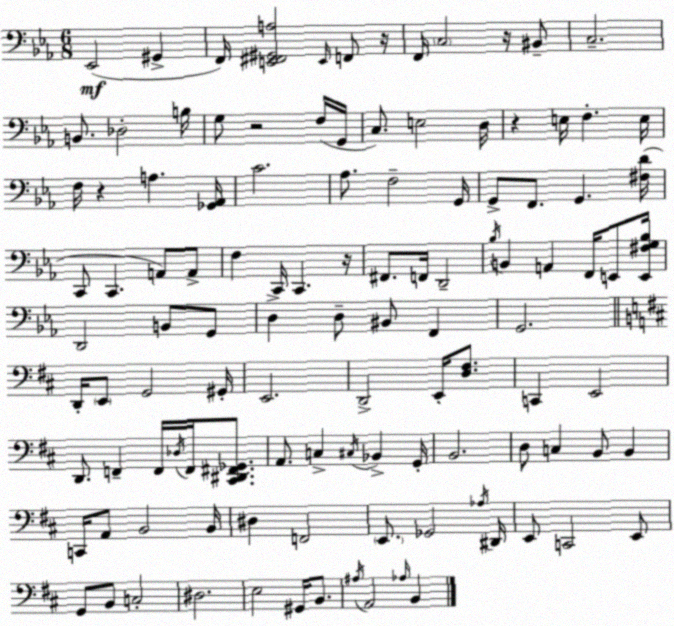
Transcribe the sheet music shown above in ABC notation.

X:1
T:
M:6/8
L:1/8
K:Cm clef=bass
(!mf!E,,4 !accent!^G,,2 | F,,/2) [=E,,^F,,^G,,=A,]4 {=E,,/2} =F,, z/2 | F,,/2 C,4 z/2 !tenuto!^B,, | !tenuto!C,6 |
=B,,3/2 ._D,4 =B,/2 | G, z4 (F,/2 G,,/2 | C,3/2) =E,4 D,/2 | z2 =E,/2 .F,3 =E,/2 |
F,/2 z2 =A,3 [_G,,_A,,]/2 | C6 | A,3/2 !tenuto!F,4 G,,/2 | !accent!G,, F,,3/2 G,,3 ([^F,D]/2 |
C,, C,,3 =A,,) !accent!=A,, | F,2 C,,/2 C,,3 z/2 | ^F,,3/2 =F,,/2 !tenuto!D,,4 | {/B,/2} =B,,2 =A,,2 F,,/2 =E,, [=E,,^F,G,_B,]/2 |
D,,4 =B,, G,, | !accent!D,2 !tenuto!D, ^B,, F,,2 | G,,6 ||
K:Bm clef=bass
.D,,/2 E,, G,,4 .^G,,/2 | E,,6 | !accent!D,,4 .E,,/2 [D,F,]3/2 | =C,,2 E,,4 |
D,,3/2 !tenuto!=F,,2 =F,,/2 {/_D,/2} =F,,/2 [C,,^D,,^F,,_G,,]3/2 | A,,3/2 !accent!=C,2 {/^C,/2} !accent!_B,,2 .G,,/2 | B,,6 | D, =C,2 B,, B,,2 |
=C,,/2 A,, B,,4 B,,/2 | ^D,2 =F,,4 | E,,3/2 _G,,4 {/_A,/2} ^D,,/2 | E,, =C,,4 E,, |
G,, B,, .=C,4 | ^D,6 | E,4 ^G,,/2 B,,3/2 | {/^A,/2} =A,,4 {_A,/2} B,,2 |]